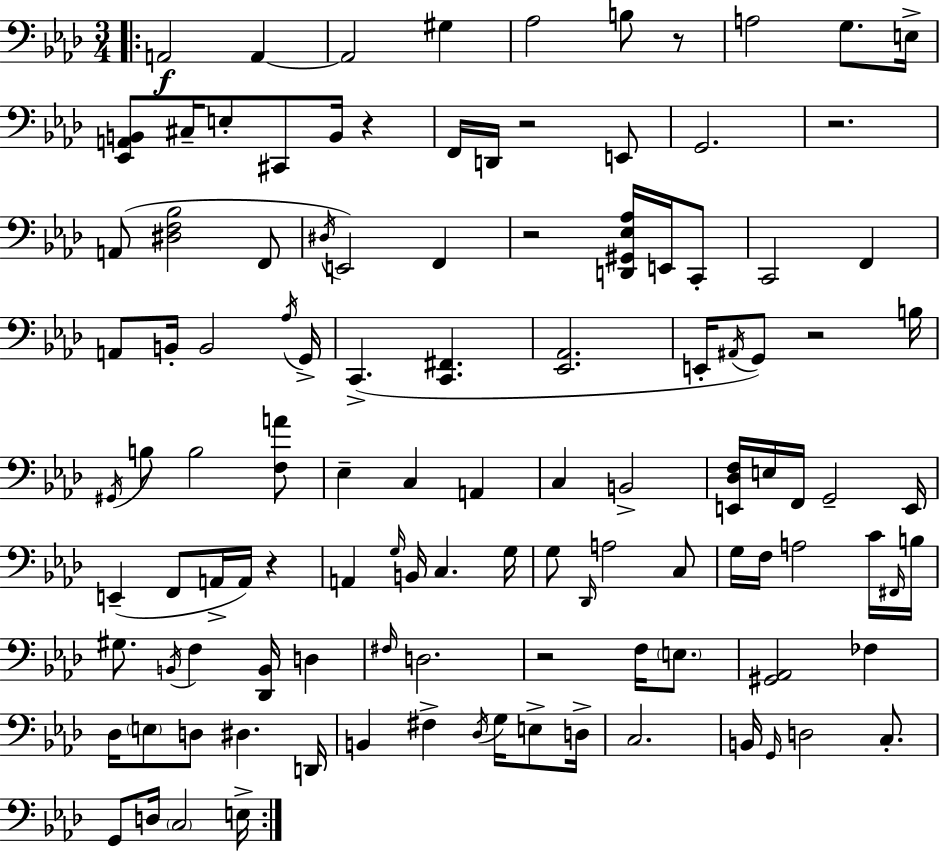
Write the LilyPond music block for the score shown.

{
  \clef bass
  \numericTimeSignature
  \time 3/4
  \key aes \major
  \repeat volta 2 { \bar ".|:" a,2\f a,4~ | a,2 gis4 | aes2 b8 r8 | a2 g8. e16-> | \break <ees, a, b,>8 cis16-- e8-. cis,8 b,16 r4 | f,16 d,16 r2 e,8 | g,2. | r2. | \break a,8( <dis f bes>2 f,8 | \acciaccatura { dis16 } e,2) f,4 | r2 <d, gis, ees aes>16 e,16 c,8-. | c,2 f,4 | \break a,8 b,16-. b,2 \acciaccatura { aes16 } g,16-> | c,4.->( <c, fis,>4. | <ees, aes,>2. | e,16-. \acciaccatura { ais,16 }) g,8 r2 b16 | \break \acciaccatura { gis,16 } b8 b2 <f a'>8 | ees4-- c4 a,4 | c4 b,2-> | <e, des f>16 e16 f,16 g,2-- e,16 | \break e,4--( f,8 a,16-> a,16) r4 | a,4 \grace { g16 } b,16 c4. g16 | g8 \grace { des,16 } a2 c8 | g16 f16 a2 c'16 \grace { fis,16 } b16 | \break gis8. \acciaccatura { b,16 } f4 <des, b,>16 d4 | \grace { fis16 } d2. | r2 f16 \parenthesize e8. | <gis, aes,>2 fes4 | \break des16 \parenthesize e8 d8 dis4. d,16 | b,4 fis4-> \acciaccatura { des16 } g16 e8-> d16-> | c2. | b,16 \grace { g,16 } d2 c8.-. | \break g,8 d16 \parenthesize c2 e16-> | }
}